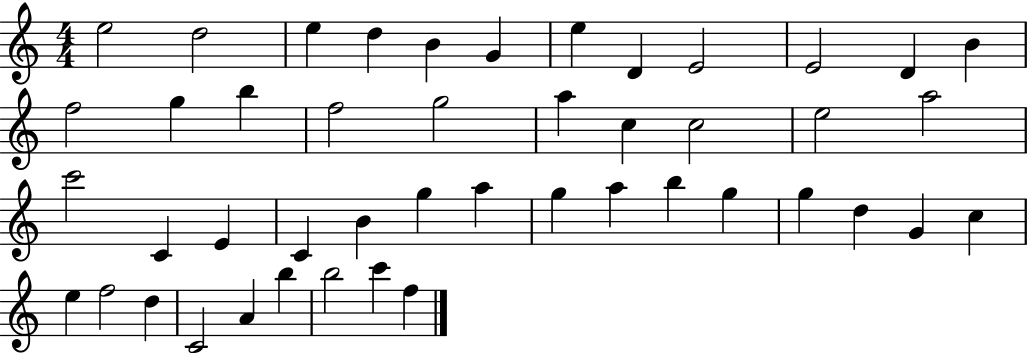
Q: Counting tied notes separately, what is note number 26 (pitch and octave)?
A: C4